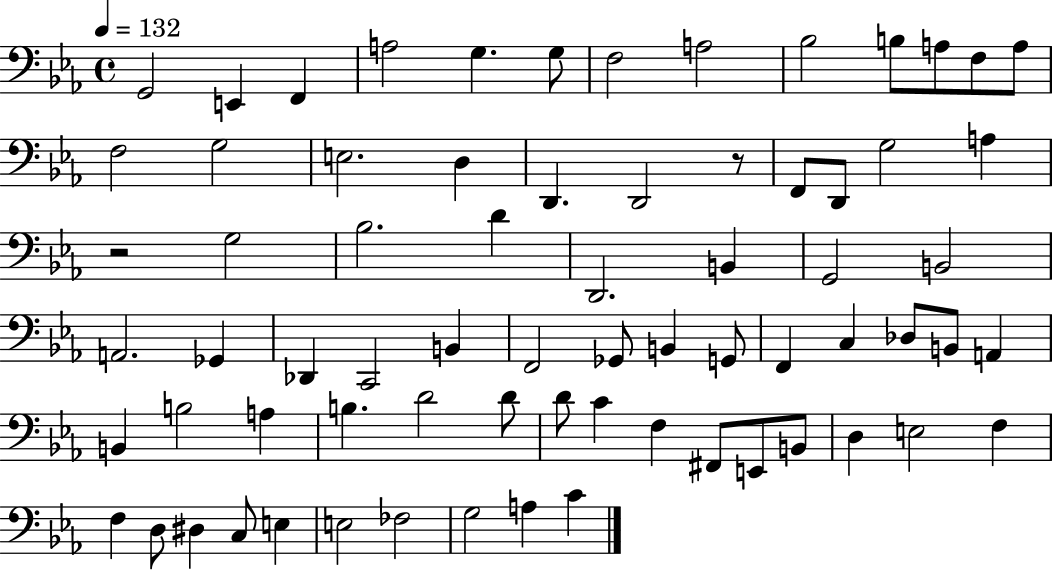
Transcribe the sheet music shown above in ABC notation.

X:1
T:
M:C
L:1/8
Q:1/4=132
K:Eb clef=bass
G,,4 =E,,2 F,,2 | =A,4 G,3 G, | F,4 =A,4 | B,4 =B, =A, F, =A, |
F,4 G,4 | =E,6 D,2 | D,,3 D,,4 z | F,, D,, G,4 =A,2 |
z4 G,4 | B,6 D2 | D,,6 =B,,2 | G,,4 =B,,4 |
=A,,6 _G,,2 | _D,,2 C,,4 =B,,2 | F,,4 _G,, =B,,2 =G,, | F,,2 C,2 _D, =B,, =A,,2 |
=B,,2 =B,4 =A,2 | =B,3 D4 D | D C2 F,2 ^F,, =E,, =B,, | D,2 =E,4 F,2 |
F,2 D, ^D,2 C, =E,2 | =E,4 _F,4 | G,4 =A,2 C2 |]